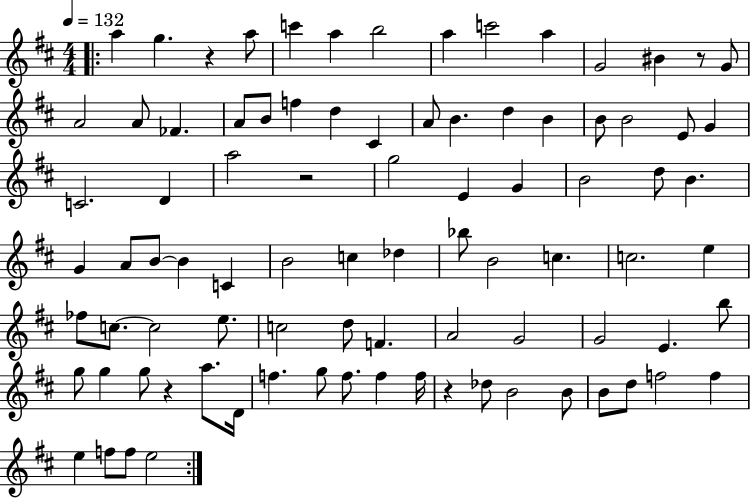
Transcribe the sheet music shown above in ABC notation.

X:1
T:
M:4/4
L:1/8
Q:1/4=132
K:D
|: a2 g3 z2 a | =c'2 a2 b4 | a2 =c'4 a2 | G4 ^B2 z G |
A4 A _F3 | A B =f2 d2 C2 | A B3 d2 B2 | B B4 E G2 |
=C6 D2 | a4 z4 | g4 E2 G2 | B4 d B3 |
G2 A B- B2 =C2 | B4 =c2 _d2 | _b =B4 =c3 | =c6 e2 |
_f =c3/2- =c4 e3/2 | =c4 d =F3 | A4 G4 | G4 E3 b |
g g2 g z2 a3/2 D/2 | =f3 g =f3/2 =f2 =f/2 | z2 _d B4 B | B d =f4 =f2 |
e2 =f =f e4 :|